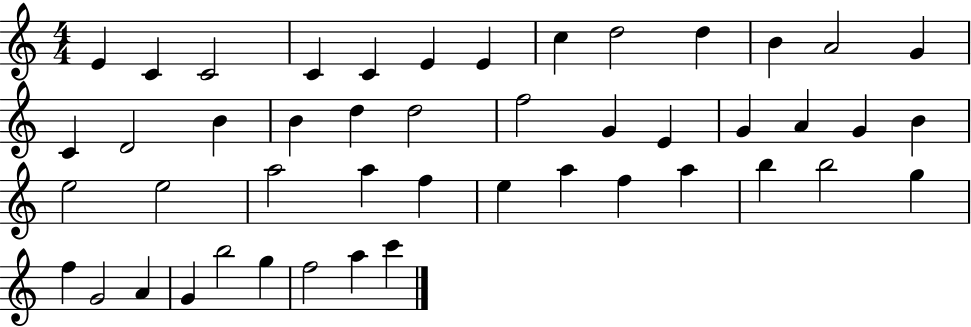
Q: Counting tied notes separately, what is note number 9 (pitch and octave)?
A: D5